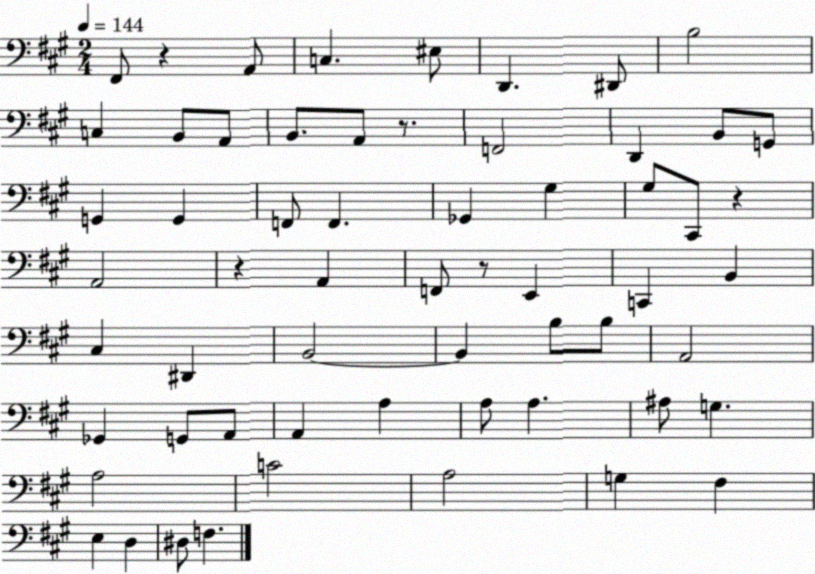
X:1
T:
M:2/4
L:1/8
Q:1/4=144
K:A clef=bass
F,, z2 A,, | =C,3 ^E, | D,,3 ^D,, | B,4 |
=C,2 B,, A,, | B,,3/2 A,, z3/2 | =F,,4 | D,,2 B,, =G,, |
=G,,2 =G,,2 | =F,, =F,,3 | _G,,2 ^G,2 | G, C,, z2 |
A,,4 | z2 A,,2 | =F,, z E,,2 | =C,,2 B,,2 |
C,2 ^D,,2 | B,,4- | B,,2 B, B, | A,,4 |
_G,,2 =G,, A,, | A,,2 A,2 | A, A,3 | ^A, =G,3 |
A,4 | =C4 | A,4 | =G,2 F,2 |
E,2 D,2 | ^D, =F,3 |]